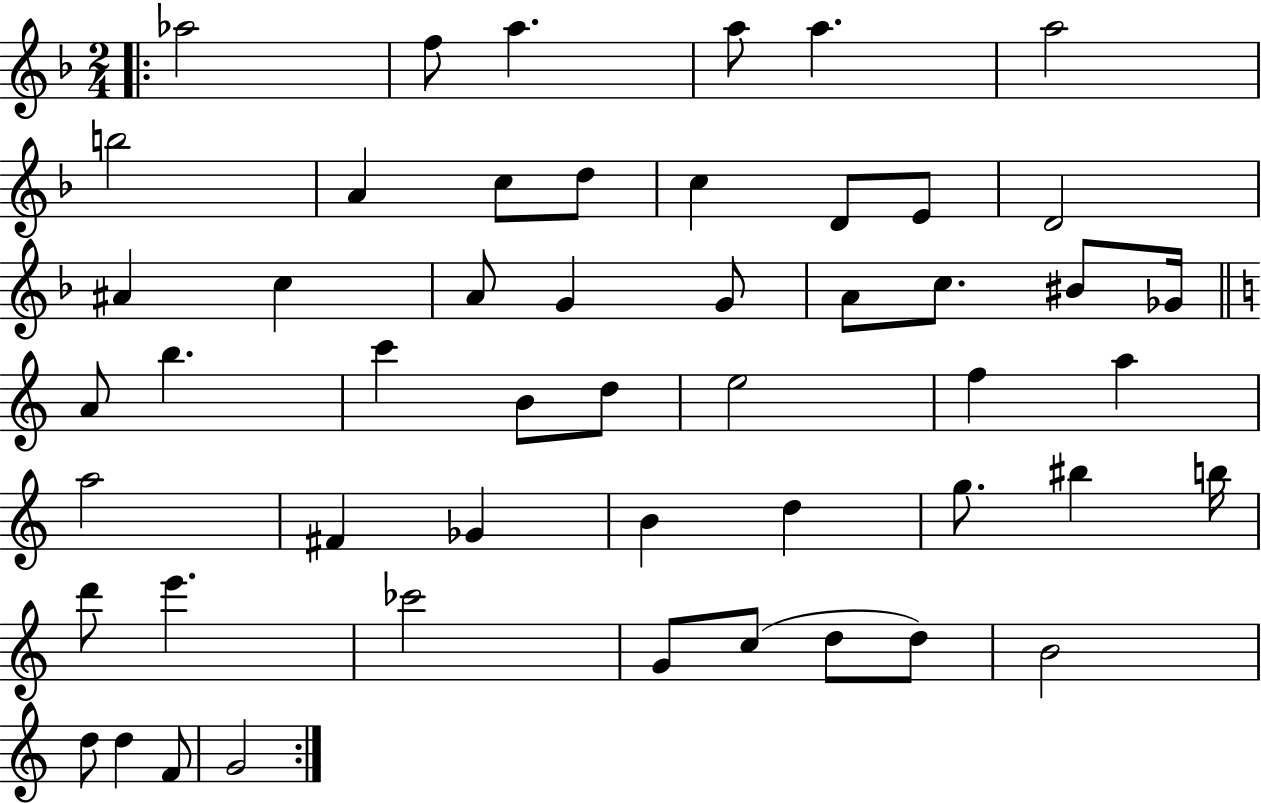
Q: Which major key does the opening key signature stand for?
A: F major